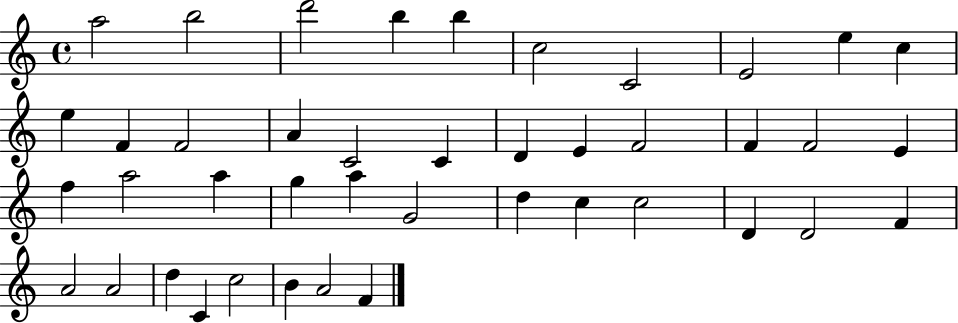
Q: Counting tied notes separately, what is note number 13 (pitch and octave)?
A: F4